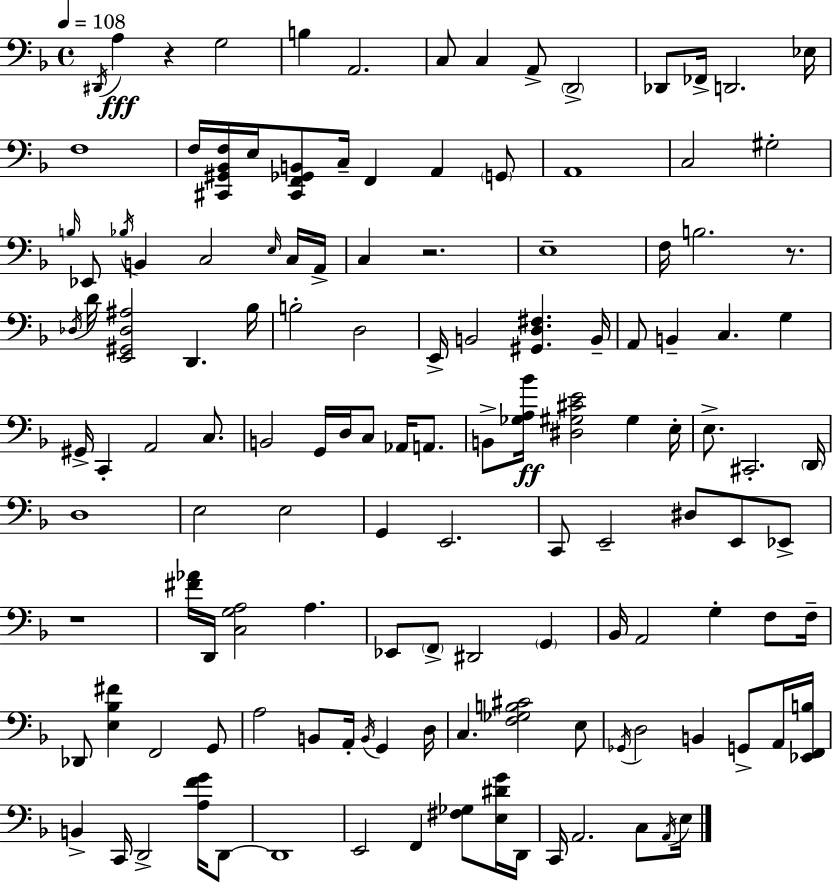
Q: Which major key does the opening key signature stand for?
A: F major